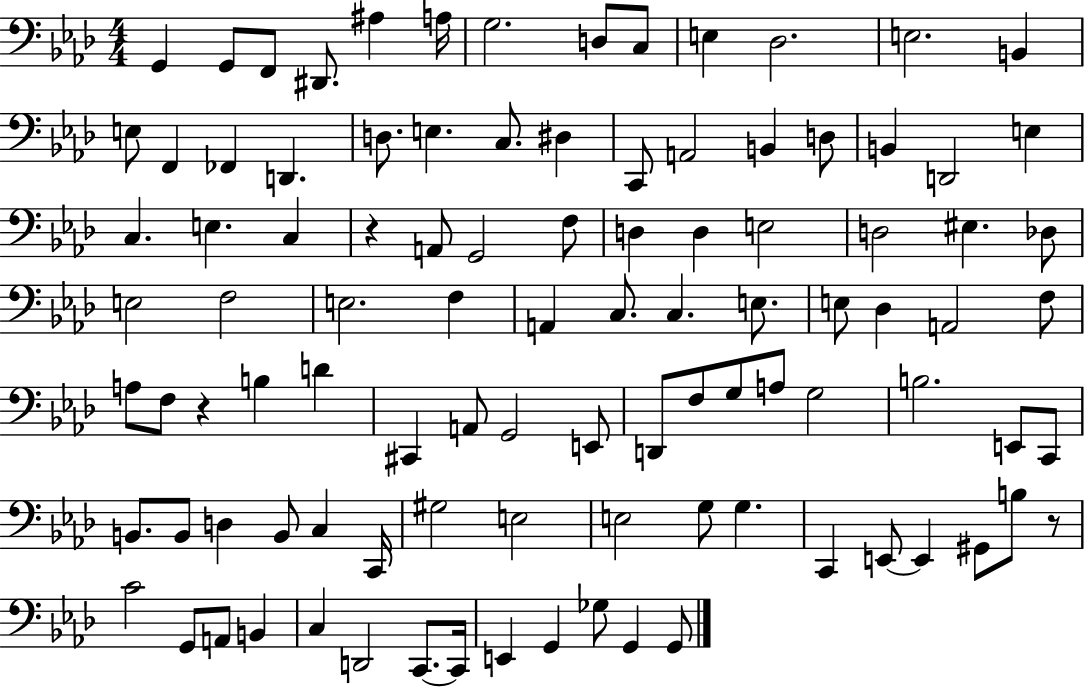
G2/q G2/e F2/e D#2/e. A#3/q A3/s G3/h. D3/e C3/e E3/q Db3/h. E3/h. B2/q E3/e F2/q Fb2/q D2/q. D3/e. E3/q. C3/e. D#3/q C2/e A2/h B2/q D3/e B2/q D2/h E3/q C3/q. E3/q. C3/q R/q A2/e G2/h F3/e D3/q D3/q E3/h D3/h E#3/q. Db3/e E3/h F3/h E3/h. F3/q A2/q C3/e. C3/q. E3/e. E3/e Db3/q A2/h F3/e A3/e F3/e R/q B3/q D4/q C#2/q A2/e G2/h E2/e D2/e F3/e G3/e A3/e G3/h B3/h. E2/e C2/e B2/e. B2/e D3/q B2/e C3/q C2/s G#3/h E3/h E3/h G3/e G3/q. C2/q E2/e E2/q G#2/e B3/e R/e C4/h G2/e A2/e B2/q C3/q D2/h C2/e. C2/s E2/q G2/q Gb3/e G2/q G2/e